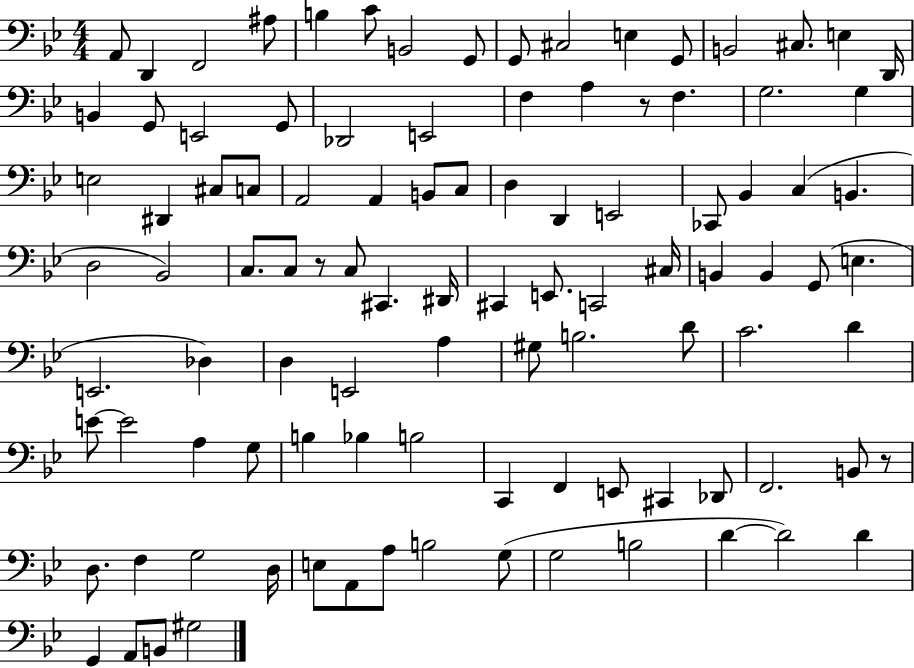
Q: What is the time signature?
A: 4/4